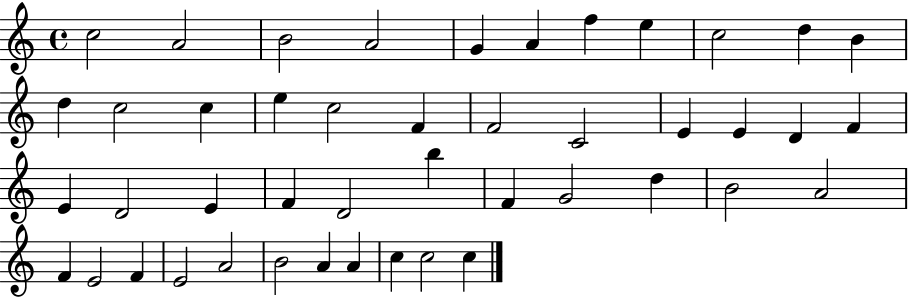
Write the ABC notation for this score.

X:1
T:
M:C
L:1/8
K:C
c4 A4 | B4 A4 | G2 A2 f2 e2 | c4 d2 B2 |
d2 c4 c2 | e2 c4 F2 | F4 C4 | E2 E2 D2 F2 |
E2 D4 E2 | F2 D4 b2 | F2 G4 d2 | B4 A4 |
F2 E4 F2 | E4 A4 | B4 A2 A2 | c2 c4 c2 |]